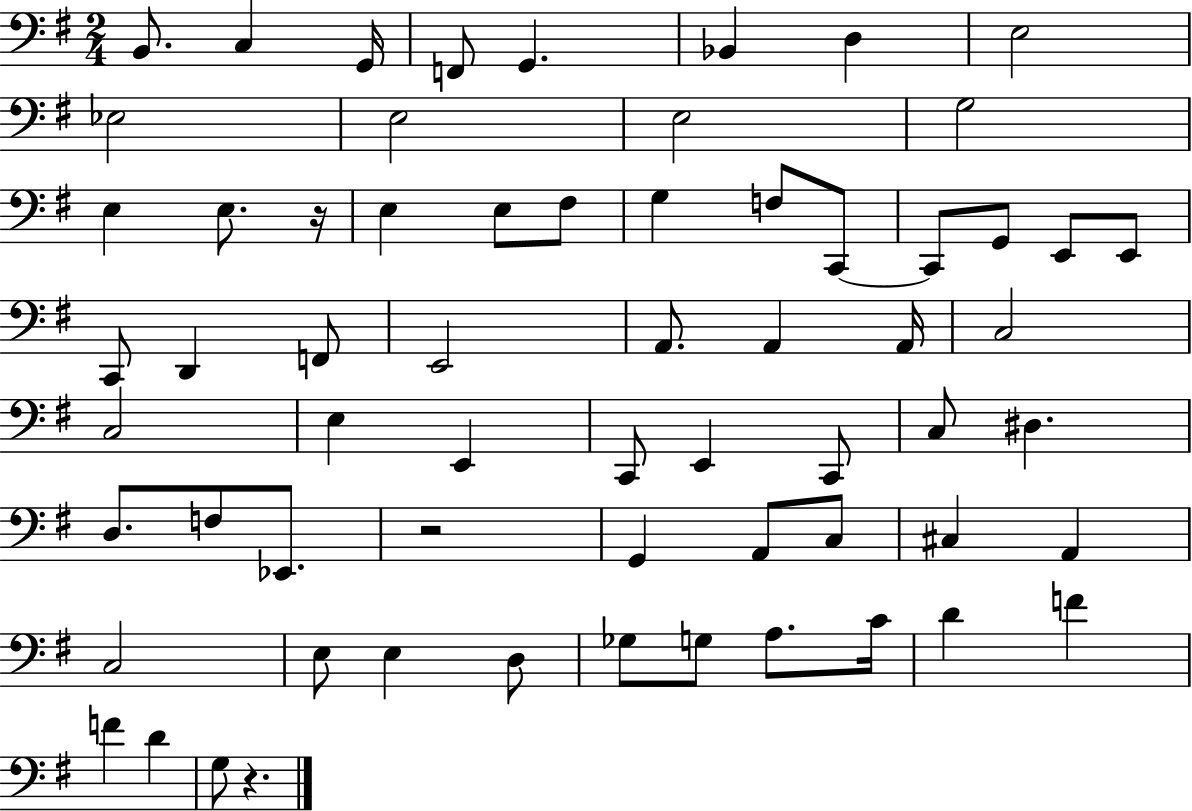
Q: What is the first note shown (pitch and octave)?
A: B2